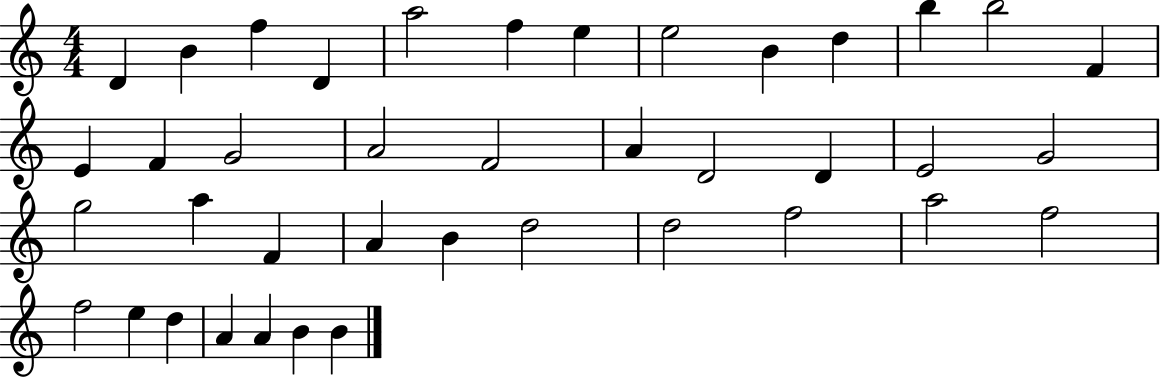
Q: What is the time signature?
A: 4/4